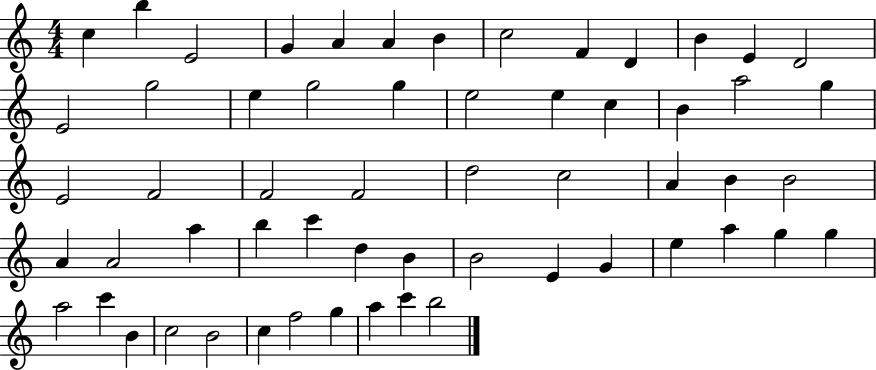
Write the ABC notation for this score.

X:1
T:
M:4/4
L:1/8
K:C
c2 b2 E4 | G2 A2 A2 B2 | c4 F2 D2 | B2 E2 D4 |
E4 g4 | e2 g4 g2 | e4 e2 c2 | B2 a4 g2 |
E4 F4 | F4 F4 | d4 c4 | A2 B2 B4 |
A2 A4 a2 | b2 c'2 d2 B2 | B4 E2 G2 | e2 a2 g2 g2 |
a4 c'2 B2 | c4 B4 | c2 f4 g2 | a2 c'2 b4 |]